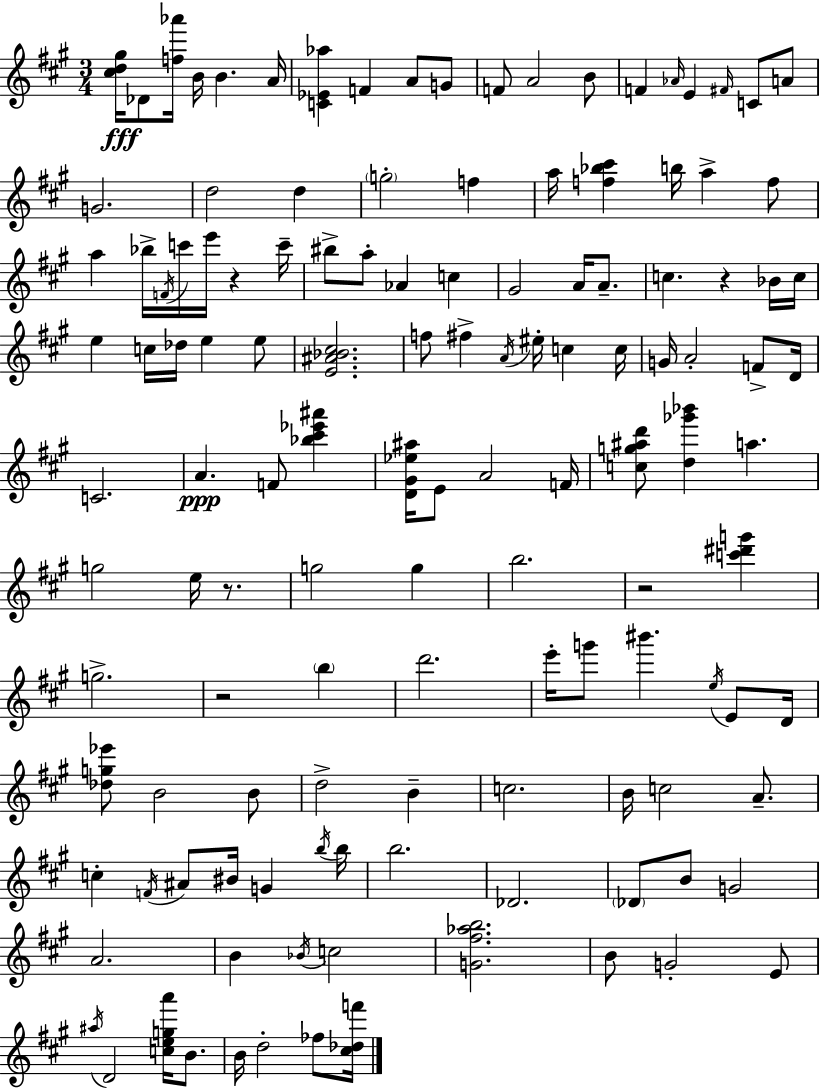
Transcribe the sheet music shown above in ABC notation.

X:1
T:
M:3/4
L:1/8
K:A
!fff![cdg]/2 _D [=f_a']/2 B/2 B3 =A/2 | [=C_E_a]2 =F2 =A =G | =F A4 B | =F2 {_A/2} E2 {^F/2} =C =A |
=G6 | d4 d2 | .=g4 =f2 | a/2 [=f_bc']2 =b/2 !accent!a2 =f |
a2 !accent!_b/2 {/=F/2} =c'/2 e'/2 z2 !tenuto!=c'/2 | !accent!^b .a _A2 =c2 | G4 A/2 !tenuto!A3/2 | =c3 z2 _B/2 =c/2 |
e2 =c/2 _d/2 e2 e | [E^A_Bc]6 | =f !accent!^f2 {/A/2} .^e/2 =c2 =c/2 | =G/2 .A4 !accent!=F D/2 |
=C6 | !ppp!A3 =F [_bc'_e'^a']2 | [DG_e^a]/2 =E =A4 =F/2 | [=c=g^ad'] [d_g'_b']2 =a3 |
=g4 e/2 z3/2 | =g4 =g2 | b6 | z4 [=c'^d'=g']2 |
!accent!=g6 | z4 b2 | d'6 | .e'/2 =g' ^b'3 {/e/2} E D/2 |
[_d=g_e'] B4 B | !accent!d4 !tenuto!B2 | =c6 | B/2 =c4 !tenuto!A3/2 |
.=c2 {/=F/2} ^A ^B/2 =G2 {/=b/2} =b/2 | b6 | _D6 | _D B =G4 |
A6 | B2 {/_B/2} =c4 | [=Gf_ab]6 | B .=G4 E |
{/^a/2} D4 [=ce=g=a']/2 B3/2 | B/2 .d4 _f [c_d=f']/2 |]